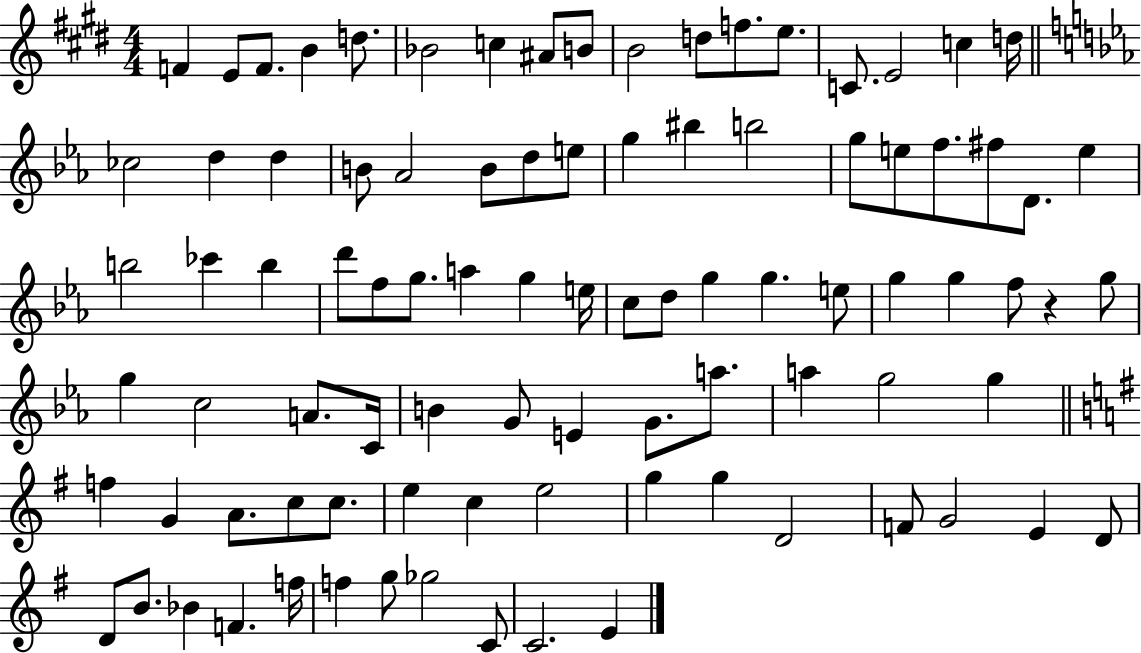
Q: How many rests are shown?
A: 1